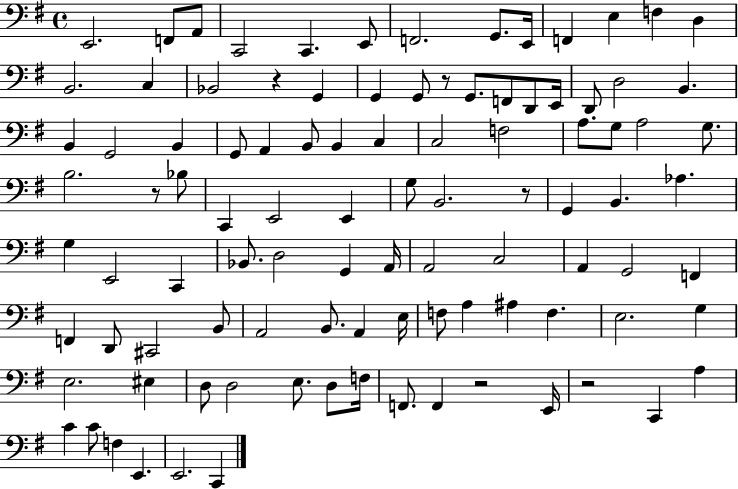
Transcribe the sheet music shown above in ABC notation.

X:1
T:
M:C
L:1/8
K:G clef=bass
E,,6 =F,, A,, | C,,4 C,,3 E,, | =F,,6 G,,3/2 E,,/2 | =F,,2 E,2 =F,2 D,2 |
B,,6 C,2 | _B,,4 z2 G,,2 | G,,2 G,, z G,,3/2 =F,, D,, E,,/2 | D,, D,4 B,,3 |
B,,2 G,,4 B,,2 | G,, A,,2 B,, B,,2 C,2 | C,4 =F,4 | A,3/2 G, A,4 G,3/2 |
B,6 z _B, | C,,2 E,,4 E,,2 | G, B,,6 z | G,,2 B,,3 _A,3 |
G,2 E,,4 C,,2 | _B,,3/2 D,4 G,,2 A,,/2 | A,,4 C,4 | A,,2 G,,4 =F,,2 |
=F,,2 D,, ^C,,4 B,, | A,,4 B,,3/2 A,,2 E,/2 | =F, A,2 ^A,2 =F,3 | E,6 G,2 |
E,6 ^E,2 | D, D,4 E,3/2 D, =F,/2 | =F,,3/2 =F,,2 z4 E,,/2 | z4 C,,2 A,2 |
C2 C =F,2 E,,3 | E,,6 C,,2 |]